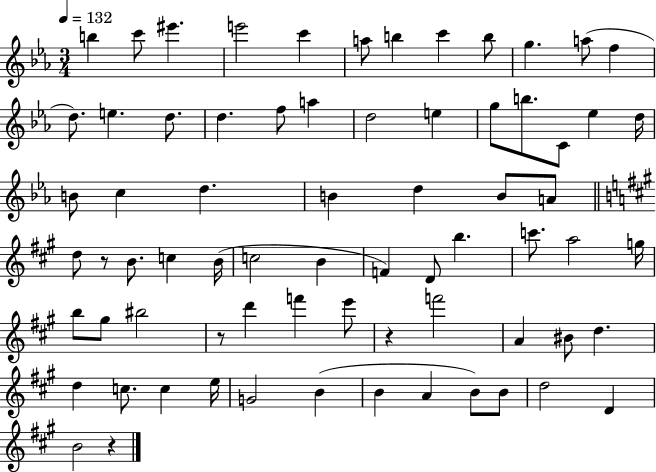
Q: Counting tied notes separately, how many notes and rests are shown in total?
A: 71